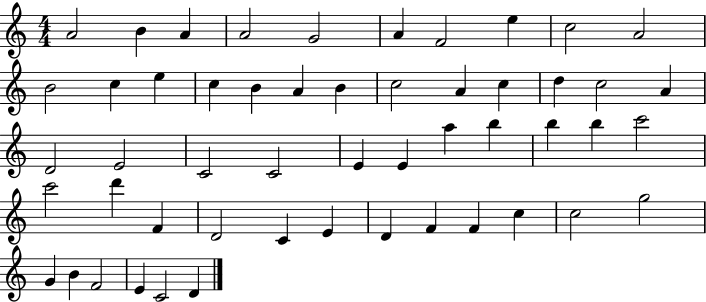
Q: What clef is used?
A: treble